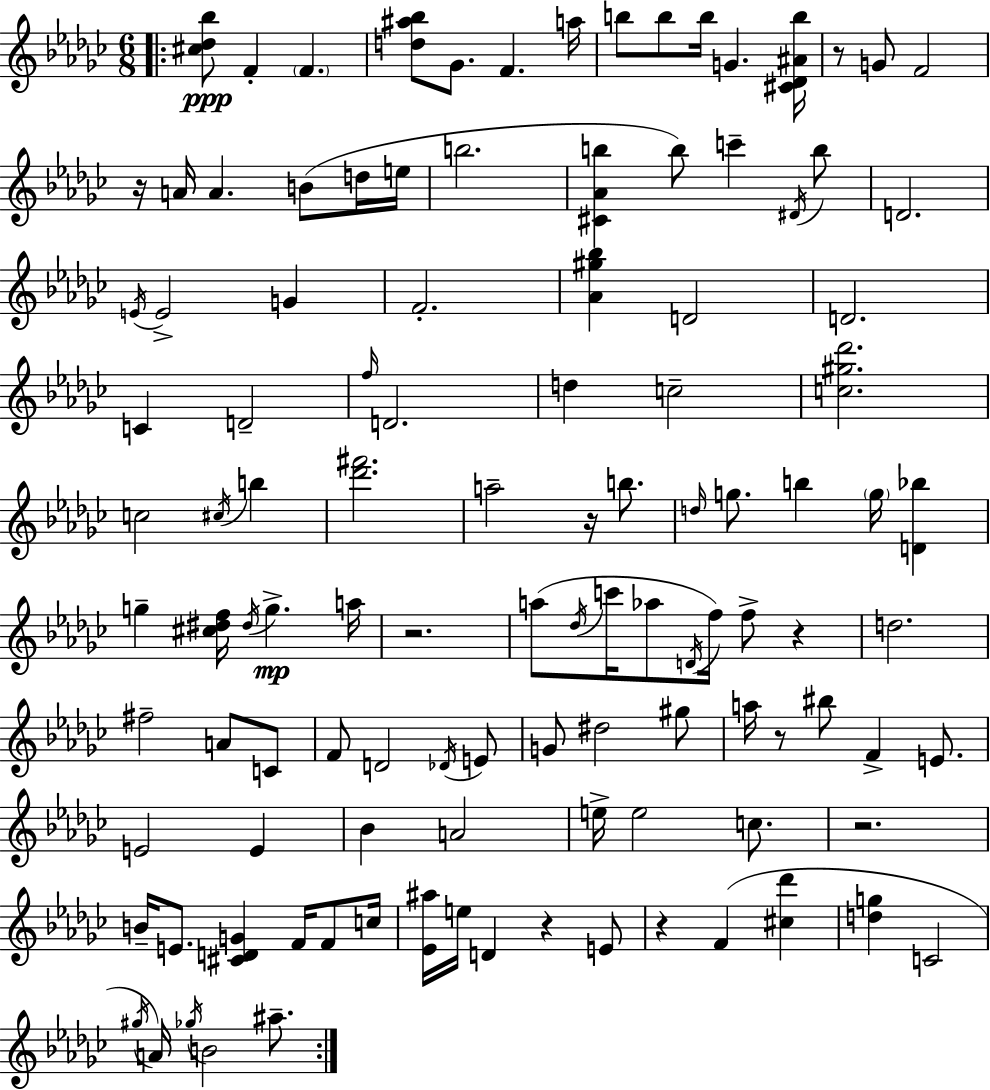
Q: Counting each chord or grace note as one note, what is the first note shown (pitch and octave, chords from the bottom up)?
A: [C#5,Db5,Bb5]